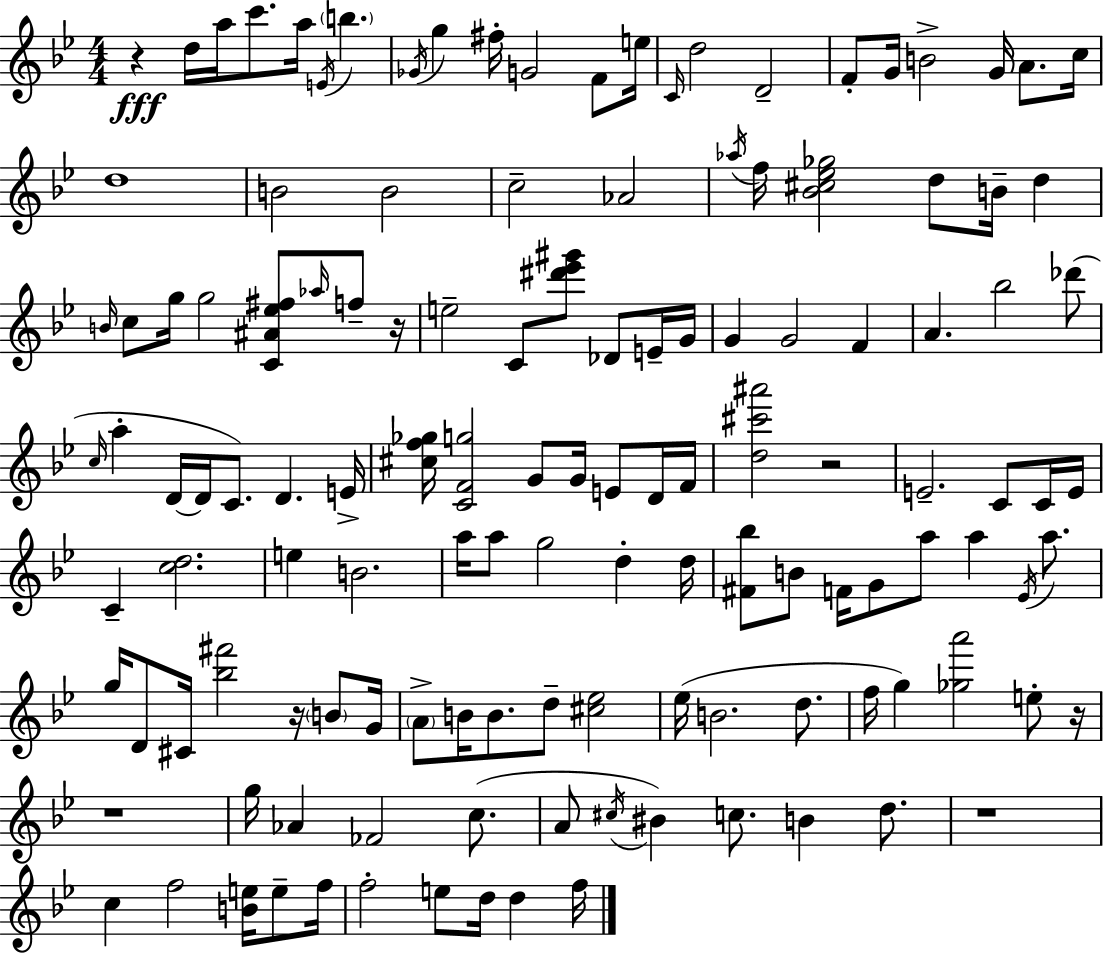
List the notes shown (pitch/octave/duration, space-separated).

R/q D5/s A5/s C6/e. A5/s {E4/s} B5/q. {Gb4/s} G5/q F#5/s G4/h F4/e E5/s {C4/s} D5/h D4/h F4/e G4/s B4/h G4/s A4/e. C5/s D5/w B4/h B4/h C5/h Ab4/h {Ab5/s} F5/s [Bb4,C#5,Eb5,Gb5]/h D5/e B4/s D5/q {B4/s} C5/e G5/s G5/h [C4,A#4,Eb5,F#5]/e {Ab5/s} F5/e R/s E5/h C4/e [D#6,Eb6,G#6]/e Db4/e E4/s G4/s G4/q G4/h F4/q A4/q. Bb5/h Db6/e {C5/s} A5/q D4/s D4/s C4/e. D4/q. E4/s [C#5,F5,Gb5]/s [C4,F4,G5]/h G4/e G4/s E4/e D4/s F4/s [D5,C#6,A#6]/h R/h E4/h. C4/e C4/s E4/s C4/q [C5,D5]/h. E5/q B4/h. A5/s A5/e G5/h D5/q D5/s [F#4,Bb5]/e B4/e F4/s G4/e A5/e A5/q {Eb4/s} A5/e. G5/s D4/e C#4/s [Bb5,F#6]/h R/s B4/e G4/s A4/e B4/s B4/e. D5/e [C#5,Eb5]/h Eb5/s B4/h. D5/e. F5/s G5/q [Gb5,A6]/h E5/e R/s R/w G5/s Ab4/q Fb4/h C5/e. A4/e {C#5/s} B#4/q C5/e. B4/q D5/e. R/w C5/q F5/h [B4,E5]/s E5/e F5/s F5/h E5/e D5/s D5/q F5/s